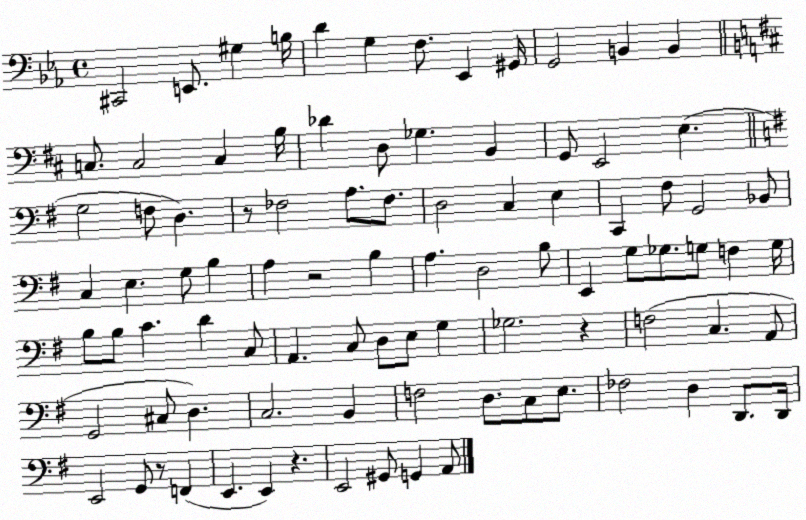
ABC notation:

X:1
T:
M:C
L:1/8
K:Eb clef=bass
^C,,4 =E,,3/2 ^G,2 =B,/2 | D2 G,2 F,3/2 E,,2 ^G,,/2 | G,,4 =B,,2 =B,,2 ||
K:Bm clef=bass
=C,3/2 =C,4 =C,2 B,/2 | _D2 =D, _G,3 B,,2 | G,, E,,4 (E,3 ||
K:Em clef=bass
G,4 =F, D,3) | z _F,4 A,3/2 _F,3/2 | D,4 C,2 E,2 | C,,2 F, G,,4 _B,, |
C,2 E,3 G, B,2 | A,2 z4 B,2 | A,3 D,4 B, | E,,2 G, _G,3/2 =G, =F,2 =G,/2 |
B, B, C3 D2 C, | A,,3 C, D, E, G,2 | _G,6 z2 | (=F,4 C,3 A,, |
G,,4 ^C, D,3) | C,6 B,,2 | =F,4 D,3/2 C, E,3/2 | _F,4 D,2 D,,3/2 D,,/2 |
E,,4 G,, z (=F,,2 | E,,3 E,,2) z3 | E,,4 ^G,, =G,,2 A,, |]